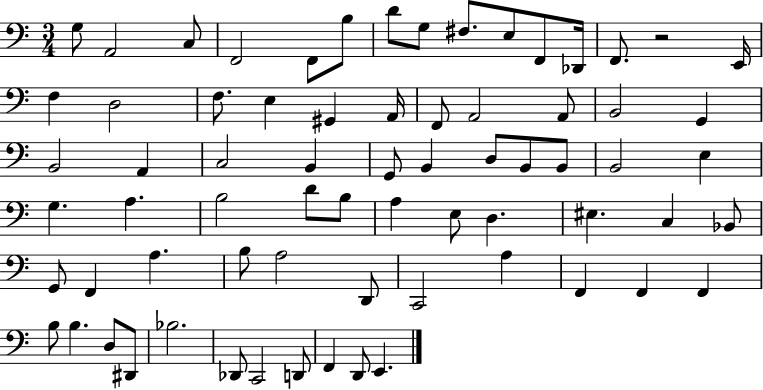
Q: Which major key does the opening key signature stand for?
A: C major